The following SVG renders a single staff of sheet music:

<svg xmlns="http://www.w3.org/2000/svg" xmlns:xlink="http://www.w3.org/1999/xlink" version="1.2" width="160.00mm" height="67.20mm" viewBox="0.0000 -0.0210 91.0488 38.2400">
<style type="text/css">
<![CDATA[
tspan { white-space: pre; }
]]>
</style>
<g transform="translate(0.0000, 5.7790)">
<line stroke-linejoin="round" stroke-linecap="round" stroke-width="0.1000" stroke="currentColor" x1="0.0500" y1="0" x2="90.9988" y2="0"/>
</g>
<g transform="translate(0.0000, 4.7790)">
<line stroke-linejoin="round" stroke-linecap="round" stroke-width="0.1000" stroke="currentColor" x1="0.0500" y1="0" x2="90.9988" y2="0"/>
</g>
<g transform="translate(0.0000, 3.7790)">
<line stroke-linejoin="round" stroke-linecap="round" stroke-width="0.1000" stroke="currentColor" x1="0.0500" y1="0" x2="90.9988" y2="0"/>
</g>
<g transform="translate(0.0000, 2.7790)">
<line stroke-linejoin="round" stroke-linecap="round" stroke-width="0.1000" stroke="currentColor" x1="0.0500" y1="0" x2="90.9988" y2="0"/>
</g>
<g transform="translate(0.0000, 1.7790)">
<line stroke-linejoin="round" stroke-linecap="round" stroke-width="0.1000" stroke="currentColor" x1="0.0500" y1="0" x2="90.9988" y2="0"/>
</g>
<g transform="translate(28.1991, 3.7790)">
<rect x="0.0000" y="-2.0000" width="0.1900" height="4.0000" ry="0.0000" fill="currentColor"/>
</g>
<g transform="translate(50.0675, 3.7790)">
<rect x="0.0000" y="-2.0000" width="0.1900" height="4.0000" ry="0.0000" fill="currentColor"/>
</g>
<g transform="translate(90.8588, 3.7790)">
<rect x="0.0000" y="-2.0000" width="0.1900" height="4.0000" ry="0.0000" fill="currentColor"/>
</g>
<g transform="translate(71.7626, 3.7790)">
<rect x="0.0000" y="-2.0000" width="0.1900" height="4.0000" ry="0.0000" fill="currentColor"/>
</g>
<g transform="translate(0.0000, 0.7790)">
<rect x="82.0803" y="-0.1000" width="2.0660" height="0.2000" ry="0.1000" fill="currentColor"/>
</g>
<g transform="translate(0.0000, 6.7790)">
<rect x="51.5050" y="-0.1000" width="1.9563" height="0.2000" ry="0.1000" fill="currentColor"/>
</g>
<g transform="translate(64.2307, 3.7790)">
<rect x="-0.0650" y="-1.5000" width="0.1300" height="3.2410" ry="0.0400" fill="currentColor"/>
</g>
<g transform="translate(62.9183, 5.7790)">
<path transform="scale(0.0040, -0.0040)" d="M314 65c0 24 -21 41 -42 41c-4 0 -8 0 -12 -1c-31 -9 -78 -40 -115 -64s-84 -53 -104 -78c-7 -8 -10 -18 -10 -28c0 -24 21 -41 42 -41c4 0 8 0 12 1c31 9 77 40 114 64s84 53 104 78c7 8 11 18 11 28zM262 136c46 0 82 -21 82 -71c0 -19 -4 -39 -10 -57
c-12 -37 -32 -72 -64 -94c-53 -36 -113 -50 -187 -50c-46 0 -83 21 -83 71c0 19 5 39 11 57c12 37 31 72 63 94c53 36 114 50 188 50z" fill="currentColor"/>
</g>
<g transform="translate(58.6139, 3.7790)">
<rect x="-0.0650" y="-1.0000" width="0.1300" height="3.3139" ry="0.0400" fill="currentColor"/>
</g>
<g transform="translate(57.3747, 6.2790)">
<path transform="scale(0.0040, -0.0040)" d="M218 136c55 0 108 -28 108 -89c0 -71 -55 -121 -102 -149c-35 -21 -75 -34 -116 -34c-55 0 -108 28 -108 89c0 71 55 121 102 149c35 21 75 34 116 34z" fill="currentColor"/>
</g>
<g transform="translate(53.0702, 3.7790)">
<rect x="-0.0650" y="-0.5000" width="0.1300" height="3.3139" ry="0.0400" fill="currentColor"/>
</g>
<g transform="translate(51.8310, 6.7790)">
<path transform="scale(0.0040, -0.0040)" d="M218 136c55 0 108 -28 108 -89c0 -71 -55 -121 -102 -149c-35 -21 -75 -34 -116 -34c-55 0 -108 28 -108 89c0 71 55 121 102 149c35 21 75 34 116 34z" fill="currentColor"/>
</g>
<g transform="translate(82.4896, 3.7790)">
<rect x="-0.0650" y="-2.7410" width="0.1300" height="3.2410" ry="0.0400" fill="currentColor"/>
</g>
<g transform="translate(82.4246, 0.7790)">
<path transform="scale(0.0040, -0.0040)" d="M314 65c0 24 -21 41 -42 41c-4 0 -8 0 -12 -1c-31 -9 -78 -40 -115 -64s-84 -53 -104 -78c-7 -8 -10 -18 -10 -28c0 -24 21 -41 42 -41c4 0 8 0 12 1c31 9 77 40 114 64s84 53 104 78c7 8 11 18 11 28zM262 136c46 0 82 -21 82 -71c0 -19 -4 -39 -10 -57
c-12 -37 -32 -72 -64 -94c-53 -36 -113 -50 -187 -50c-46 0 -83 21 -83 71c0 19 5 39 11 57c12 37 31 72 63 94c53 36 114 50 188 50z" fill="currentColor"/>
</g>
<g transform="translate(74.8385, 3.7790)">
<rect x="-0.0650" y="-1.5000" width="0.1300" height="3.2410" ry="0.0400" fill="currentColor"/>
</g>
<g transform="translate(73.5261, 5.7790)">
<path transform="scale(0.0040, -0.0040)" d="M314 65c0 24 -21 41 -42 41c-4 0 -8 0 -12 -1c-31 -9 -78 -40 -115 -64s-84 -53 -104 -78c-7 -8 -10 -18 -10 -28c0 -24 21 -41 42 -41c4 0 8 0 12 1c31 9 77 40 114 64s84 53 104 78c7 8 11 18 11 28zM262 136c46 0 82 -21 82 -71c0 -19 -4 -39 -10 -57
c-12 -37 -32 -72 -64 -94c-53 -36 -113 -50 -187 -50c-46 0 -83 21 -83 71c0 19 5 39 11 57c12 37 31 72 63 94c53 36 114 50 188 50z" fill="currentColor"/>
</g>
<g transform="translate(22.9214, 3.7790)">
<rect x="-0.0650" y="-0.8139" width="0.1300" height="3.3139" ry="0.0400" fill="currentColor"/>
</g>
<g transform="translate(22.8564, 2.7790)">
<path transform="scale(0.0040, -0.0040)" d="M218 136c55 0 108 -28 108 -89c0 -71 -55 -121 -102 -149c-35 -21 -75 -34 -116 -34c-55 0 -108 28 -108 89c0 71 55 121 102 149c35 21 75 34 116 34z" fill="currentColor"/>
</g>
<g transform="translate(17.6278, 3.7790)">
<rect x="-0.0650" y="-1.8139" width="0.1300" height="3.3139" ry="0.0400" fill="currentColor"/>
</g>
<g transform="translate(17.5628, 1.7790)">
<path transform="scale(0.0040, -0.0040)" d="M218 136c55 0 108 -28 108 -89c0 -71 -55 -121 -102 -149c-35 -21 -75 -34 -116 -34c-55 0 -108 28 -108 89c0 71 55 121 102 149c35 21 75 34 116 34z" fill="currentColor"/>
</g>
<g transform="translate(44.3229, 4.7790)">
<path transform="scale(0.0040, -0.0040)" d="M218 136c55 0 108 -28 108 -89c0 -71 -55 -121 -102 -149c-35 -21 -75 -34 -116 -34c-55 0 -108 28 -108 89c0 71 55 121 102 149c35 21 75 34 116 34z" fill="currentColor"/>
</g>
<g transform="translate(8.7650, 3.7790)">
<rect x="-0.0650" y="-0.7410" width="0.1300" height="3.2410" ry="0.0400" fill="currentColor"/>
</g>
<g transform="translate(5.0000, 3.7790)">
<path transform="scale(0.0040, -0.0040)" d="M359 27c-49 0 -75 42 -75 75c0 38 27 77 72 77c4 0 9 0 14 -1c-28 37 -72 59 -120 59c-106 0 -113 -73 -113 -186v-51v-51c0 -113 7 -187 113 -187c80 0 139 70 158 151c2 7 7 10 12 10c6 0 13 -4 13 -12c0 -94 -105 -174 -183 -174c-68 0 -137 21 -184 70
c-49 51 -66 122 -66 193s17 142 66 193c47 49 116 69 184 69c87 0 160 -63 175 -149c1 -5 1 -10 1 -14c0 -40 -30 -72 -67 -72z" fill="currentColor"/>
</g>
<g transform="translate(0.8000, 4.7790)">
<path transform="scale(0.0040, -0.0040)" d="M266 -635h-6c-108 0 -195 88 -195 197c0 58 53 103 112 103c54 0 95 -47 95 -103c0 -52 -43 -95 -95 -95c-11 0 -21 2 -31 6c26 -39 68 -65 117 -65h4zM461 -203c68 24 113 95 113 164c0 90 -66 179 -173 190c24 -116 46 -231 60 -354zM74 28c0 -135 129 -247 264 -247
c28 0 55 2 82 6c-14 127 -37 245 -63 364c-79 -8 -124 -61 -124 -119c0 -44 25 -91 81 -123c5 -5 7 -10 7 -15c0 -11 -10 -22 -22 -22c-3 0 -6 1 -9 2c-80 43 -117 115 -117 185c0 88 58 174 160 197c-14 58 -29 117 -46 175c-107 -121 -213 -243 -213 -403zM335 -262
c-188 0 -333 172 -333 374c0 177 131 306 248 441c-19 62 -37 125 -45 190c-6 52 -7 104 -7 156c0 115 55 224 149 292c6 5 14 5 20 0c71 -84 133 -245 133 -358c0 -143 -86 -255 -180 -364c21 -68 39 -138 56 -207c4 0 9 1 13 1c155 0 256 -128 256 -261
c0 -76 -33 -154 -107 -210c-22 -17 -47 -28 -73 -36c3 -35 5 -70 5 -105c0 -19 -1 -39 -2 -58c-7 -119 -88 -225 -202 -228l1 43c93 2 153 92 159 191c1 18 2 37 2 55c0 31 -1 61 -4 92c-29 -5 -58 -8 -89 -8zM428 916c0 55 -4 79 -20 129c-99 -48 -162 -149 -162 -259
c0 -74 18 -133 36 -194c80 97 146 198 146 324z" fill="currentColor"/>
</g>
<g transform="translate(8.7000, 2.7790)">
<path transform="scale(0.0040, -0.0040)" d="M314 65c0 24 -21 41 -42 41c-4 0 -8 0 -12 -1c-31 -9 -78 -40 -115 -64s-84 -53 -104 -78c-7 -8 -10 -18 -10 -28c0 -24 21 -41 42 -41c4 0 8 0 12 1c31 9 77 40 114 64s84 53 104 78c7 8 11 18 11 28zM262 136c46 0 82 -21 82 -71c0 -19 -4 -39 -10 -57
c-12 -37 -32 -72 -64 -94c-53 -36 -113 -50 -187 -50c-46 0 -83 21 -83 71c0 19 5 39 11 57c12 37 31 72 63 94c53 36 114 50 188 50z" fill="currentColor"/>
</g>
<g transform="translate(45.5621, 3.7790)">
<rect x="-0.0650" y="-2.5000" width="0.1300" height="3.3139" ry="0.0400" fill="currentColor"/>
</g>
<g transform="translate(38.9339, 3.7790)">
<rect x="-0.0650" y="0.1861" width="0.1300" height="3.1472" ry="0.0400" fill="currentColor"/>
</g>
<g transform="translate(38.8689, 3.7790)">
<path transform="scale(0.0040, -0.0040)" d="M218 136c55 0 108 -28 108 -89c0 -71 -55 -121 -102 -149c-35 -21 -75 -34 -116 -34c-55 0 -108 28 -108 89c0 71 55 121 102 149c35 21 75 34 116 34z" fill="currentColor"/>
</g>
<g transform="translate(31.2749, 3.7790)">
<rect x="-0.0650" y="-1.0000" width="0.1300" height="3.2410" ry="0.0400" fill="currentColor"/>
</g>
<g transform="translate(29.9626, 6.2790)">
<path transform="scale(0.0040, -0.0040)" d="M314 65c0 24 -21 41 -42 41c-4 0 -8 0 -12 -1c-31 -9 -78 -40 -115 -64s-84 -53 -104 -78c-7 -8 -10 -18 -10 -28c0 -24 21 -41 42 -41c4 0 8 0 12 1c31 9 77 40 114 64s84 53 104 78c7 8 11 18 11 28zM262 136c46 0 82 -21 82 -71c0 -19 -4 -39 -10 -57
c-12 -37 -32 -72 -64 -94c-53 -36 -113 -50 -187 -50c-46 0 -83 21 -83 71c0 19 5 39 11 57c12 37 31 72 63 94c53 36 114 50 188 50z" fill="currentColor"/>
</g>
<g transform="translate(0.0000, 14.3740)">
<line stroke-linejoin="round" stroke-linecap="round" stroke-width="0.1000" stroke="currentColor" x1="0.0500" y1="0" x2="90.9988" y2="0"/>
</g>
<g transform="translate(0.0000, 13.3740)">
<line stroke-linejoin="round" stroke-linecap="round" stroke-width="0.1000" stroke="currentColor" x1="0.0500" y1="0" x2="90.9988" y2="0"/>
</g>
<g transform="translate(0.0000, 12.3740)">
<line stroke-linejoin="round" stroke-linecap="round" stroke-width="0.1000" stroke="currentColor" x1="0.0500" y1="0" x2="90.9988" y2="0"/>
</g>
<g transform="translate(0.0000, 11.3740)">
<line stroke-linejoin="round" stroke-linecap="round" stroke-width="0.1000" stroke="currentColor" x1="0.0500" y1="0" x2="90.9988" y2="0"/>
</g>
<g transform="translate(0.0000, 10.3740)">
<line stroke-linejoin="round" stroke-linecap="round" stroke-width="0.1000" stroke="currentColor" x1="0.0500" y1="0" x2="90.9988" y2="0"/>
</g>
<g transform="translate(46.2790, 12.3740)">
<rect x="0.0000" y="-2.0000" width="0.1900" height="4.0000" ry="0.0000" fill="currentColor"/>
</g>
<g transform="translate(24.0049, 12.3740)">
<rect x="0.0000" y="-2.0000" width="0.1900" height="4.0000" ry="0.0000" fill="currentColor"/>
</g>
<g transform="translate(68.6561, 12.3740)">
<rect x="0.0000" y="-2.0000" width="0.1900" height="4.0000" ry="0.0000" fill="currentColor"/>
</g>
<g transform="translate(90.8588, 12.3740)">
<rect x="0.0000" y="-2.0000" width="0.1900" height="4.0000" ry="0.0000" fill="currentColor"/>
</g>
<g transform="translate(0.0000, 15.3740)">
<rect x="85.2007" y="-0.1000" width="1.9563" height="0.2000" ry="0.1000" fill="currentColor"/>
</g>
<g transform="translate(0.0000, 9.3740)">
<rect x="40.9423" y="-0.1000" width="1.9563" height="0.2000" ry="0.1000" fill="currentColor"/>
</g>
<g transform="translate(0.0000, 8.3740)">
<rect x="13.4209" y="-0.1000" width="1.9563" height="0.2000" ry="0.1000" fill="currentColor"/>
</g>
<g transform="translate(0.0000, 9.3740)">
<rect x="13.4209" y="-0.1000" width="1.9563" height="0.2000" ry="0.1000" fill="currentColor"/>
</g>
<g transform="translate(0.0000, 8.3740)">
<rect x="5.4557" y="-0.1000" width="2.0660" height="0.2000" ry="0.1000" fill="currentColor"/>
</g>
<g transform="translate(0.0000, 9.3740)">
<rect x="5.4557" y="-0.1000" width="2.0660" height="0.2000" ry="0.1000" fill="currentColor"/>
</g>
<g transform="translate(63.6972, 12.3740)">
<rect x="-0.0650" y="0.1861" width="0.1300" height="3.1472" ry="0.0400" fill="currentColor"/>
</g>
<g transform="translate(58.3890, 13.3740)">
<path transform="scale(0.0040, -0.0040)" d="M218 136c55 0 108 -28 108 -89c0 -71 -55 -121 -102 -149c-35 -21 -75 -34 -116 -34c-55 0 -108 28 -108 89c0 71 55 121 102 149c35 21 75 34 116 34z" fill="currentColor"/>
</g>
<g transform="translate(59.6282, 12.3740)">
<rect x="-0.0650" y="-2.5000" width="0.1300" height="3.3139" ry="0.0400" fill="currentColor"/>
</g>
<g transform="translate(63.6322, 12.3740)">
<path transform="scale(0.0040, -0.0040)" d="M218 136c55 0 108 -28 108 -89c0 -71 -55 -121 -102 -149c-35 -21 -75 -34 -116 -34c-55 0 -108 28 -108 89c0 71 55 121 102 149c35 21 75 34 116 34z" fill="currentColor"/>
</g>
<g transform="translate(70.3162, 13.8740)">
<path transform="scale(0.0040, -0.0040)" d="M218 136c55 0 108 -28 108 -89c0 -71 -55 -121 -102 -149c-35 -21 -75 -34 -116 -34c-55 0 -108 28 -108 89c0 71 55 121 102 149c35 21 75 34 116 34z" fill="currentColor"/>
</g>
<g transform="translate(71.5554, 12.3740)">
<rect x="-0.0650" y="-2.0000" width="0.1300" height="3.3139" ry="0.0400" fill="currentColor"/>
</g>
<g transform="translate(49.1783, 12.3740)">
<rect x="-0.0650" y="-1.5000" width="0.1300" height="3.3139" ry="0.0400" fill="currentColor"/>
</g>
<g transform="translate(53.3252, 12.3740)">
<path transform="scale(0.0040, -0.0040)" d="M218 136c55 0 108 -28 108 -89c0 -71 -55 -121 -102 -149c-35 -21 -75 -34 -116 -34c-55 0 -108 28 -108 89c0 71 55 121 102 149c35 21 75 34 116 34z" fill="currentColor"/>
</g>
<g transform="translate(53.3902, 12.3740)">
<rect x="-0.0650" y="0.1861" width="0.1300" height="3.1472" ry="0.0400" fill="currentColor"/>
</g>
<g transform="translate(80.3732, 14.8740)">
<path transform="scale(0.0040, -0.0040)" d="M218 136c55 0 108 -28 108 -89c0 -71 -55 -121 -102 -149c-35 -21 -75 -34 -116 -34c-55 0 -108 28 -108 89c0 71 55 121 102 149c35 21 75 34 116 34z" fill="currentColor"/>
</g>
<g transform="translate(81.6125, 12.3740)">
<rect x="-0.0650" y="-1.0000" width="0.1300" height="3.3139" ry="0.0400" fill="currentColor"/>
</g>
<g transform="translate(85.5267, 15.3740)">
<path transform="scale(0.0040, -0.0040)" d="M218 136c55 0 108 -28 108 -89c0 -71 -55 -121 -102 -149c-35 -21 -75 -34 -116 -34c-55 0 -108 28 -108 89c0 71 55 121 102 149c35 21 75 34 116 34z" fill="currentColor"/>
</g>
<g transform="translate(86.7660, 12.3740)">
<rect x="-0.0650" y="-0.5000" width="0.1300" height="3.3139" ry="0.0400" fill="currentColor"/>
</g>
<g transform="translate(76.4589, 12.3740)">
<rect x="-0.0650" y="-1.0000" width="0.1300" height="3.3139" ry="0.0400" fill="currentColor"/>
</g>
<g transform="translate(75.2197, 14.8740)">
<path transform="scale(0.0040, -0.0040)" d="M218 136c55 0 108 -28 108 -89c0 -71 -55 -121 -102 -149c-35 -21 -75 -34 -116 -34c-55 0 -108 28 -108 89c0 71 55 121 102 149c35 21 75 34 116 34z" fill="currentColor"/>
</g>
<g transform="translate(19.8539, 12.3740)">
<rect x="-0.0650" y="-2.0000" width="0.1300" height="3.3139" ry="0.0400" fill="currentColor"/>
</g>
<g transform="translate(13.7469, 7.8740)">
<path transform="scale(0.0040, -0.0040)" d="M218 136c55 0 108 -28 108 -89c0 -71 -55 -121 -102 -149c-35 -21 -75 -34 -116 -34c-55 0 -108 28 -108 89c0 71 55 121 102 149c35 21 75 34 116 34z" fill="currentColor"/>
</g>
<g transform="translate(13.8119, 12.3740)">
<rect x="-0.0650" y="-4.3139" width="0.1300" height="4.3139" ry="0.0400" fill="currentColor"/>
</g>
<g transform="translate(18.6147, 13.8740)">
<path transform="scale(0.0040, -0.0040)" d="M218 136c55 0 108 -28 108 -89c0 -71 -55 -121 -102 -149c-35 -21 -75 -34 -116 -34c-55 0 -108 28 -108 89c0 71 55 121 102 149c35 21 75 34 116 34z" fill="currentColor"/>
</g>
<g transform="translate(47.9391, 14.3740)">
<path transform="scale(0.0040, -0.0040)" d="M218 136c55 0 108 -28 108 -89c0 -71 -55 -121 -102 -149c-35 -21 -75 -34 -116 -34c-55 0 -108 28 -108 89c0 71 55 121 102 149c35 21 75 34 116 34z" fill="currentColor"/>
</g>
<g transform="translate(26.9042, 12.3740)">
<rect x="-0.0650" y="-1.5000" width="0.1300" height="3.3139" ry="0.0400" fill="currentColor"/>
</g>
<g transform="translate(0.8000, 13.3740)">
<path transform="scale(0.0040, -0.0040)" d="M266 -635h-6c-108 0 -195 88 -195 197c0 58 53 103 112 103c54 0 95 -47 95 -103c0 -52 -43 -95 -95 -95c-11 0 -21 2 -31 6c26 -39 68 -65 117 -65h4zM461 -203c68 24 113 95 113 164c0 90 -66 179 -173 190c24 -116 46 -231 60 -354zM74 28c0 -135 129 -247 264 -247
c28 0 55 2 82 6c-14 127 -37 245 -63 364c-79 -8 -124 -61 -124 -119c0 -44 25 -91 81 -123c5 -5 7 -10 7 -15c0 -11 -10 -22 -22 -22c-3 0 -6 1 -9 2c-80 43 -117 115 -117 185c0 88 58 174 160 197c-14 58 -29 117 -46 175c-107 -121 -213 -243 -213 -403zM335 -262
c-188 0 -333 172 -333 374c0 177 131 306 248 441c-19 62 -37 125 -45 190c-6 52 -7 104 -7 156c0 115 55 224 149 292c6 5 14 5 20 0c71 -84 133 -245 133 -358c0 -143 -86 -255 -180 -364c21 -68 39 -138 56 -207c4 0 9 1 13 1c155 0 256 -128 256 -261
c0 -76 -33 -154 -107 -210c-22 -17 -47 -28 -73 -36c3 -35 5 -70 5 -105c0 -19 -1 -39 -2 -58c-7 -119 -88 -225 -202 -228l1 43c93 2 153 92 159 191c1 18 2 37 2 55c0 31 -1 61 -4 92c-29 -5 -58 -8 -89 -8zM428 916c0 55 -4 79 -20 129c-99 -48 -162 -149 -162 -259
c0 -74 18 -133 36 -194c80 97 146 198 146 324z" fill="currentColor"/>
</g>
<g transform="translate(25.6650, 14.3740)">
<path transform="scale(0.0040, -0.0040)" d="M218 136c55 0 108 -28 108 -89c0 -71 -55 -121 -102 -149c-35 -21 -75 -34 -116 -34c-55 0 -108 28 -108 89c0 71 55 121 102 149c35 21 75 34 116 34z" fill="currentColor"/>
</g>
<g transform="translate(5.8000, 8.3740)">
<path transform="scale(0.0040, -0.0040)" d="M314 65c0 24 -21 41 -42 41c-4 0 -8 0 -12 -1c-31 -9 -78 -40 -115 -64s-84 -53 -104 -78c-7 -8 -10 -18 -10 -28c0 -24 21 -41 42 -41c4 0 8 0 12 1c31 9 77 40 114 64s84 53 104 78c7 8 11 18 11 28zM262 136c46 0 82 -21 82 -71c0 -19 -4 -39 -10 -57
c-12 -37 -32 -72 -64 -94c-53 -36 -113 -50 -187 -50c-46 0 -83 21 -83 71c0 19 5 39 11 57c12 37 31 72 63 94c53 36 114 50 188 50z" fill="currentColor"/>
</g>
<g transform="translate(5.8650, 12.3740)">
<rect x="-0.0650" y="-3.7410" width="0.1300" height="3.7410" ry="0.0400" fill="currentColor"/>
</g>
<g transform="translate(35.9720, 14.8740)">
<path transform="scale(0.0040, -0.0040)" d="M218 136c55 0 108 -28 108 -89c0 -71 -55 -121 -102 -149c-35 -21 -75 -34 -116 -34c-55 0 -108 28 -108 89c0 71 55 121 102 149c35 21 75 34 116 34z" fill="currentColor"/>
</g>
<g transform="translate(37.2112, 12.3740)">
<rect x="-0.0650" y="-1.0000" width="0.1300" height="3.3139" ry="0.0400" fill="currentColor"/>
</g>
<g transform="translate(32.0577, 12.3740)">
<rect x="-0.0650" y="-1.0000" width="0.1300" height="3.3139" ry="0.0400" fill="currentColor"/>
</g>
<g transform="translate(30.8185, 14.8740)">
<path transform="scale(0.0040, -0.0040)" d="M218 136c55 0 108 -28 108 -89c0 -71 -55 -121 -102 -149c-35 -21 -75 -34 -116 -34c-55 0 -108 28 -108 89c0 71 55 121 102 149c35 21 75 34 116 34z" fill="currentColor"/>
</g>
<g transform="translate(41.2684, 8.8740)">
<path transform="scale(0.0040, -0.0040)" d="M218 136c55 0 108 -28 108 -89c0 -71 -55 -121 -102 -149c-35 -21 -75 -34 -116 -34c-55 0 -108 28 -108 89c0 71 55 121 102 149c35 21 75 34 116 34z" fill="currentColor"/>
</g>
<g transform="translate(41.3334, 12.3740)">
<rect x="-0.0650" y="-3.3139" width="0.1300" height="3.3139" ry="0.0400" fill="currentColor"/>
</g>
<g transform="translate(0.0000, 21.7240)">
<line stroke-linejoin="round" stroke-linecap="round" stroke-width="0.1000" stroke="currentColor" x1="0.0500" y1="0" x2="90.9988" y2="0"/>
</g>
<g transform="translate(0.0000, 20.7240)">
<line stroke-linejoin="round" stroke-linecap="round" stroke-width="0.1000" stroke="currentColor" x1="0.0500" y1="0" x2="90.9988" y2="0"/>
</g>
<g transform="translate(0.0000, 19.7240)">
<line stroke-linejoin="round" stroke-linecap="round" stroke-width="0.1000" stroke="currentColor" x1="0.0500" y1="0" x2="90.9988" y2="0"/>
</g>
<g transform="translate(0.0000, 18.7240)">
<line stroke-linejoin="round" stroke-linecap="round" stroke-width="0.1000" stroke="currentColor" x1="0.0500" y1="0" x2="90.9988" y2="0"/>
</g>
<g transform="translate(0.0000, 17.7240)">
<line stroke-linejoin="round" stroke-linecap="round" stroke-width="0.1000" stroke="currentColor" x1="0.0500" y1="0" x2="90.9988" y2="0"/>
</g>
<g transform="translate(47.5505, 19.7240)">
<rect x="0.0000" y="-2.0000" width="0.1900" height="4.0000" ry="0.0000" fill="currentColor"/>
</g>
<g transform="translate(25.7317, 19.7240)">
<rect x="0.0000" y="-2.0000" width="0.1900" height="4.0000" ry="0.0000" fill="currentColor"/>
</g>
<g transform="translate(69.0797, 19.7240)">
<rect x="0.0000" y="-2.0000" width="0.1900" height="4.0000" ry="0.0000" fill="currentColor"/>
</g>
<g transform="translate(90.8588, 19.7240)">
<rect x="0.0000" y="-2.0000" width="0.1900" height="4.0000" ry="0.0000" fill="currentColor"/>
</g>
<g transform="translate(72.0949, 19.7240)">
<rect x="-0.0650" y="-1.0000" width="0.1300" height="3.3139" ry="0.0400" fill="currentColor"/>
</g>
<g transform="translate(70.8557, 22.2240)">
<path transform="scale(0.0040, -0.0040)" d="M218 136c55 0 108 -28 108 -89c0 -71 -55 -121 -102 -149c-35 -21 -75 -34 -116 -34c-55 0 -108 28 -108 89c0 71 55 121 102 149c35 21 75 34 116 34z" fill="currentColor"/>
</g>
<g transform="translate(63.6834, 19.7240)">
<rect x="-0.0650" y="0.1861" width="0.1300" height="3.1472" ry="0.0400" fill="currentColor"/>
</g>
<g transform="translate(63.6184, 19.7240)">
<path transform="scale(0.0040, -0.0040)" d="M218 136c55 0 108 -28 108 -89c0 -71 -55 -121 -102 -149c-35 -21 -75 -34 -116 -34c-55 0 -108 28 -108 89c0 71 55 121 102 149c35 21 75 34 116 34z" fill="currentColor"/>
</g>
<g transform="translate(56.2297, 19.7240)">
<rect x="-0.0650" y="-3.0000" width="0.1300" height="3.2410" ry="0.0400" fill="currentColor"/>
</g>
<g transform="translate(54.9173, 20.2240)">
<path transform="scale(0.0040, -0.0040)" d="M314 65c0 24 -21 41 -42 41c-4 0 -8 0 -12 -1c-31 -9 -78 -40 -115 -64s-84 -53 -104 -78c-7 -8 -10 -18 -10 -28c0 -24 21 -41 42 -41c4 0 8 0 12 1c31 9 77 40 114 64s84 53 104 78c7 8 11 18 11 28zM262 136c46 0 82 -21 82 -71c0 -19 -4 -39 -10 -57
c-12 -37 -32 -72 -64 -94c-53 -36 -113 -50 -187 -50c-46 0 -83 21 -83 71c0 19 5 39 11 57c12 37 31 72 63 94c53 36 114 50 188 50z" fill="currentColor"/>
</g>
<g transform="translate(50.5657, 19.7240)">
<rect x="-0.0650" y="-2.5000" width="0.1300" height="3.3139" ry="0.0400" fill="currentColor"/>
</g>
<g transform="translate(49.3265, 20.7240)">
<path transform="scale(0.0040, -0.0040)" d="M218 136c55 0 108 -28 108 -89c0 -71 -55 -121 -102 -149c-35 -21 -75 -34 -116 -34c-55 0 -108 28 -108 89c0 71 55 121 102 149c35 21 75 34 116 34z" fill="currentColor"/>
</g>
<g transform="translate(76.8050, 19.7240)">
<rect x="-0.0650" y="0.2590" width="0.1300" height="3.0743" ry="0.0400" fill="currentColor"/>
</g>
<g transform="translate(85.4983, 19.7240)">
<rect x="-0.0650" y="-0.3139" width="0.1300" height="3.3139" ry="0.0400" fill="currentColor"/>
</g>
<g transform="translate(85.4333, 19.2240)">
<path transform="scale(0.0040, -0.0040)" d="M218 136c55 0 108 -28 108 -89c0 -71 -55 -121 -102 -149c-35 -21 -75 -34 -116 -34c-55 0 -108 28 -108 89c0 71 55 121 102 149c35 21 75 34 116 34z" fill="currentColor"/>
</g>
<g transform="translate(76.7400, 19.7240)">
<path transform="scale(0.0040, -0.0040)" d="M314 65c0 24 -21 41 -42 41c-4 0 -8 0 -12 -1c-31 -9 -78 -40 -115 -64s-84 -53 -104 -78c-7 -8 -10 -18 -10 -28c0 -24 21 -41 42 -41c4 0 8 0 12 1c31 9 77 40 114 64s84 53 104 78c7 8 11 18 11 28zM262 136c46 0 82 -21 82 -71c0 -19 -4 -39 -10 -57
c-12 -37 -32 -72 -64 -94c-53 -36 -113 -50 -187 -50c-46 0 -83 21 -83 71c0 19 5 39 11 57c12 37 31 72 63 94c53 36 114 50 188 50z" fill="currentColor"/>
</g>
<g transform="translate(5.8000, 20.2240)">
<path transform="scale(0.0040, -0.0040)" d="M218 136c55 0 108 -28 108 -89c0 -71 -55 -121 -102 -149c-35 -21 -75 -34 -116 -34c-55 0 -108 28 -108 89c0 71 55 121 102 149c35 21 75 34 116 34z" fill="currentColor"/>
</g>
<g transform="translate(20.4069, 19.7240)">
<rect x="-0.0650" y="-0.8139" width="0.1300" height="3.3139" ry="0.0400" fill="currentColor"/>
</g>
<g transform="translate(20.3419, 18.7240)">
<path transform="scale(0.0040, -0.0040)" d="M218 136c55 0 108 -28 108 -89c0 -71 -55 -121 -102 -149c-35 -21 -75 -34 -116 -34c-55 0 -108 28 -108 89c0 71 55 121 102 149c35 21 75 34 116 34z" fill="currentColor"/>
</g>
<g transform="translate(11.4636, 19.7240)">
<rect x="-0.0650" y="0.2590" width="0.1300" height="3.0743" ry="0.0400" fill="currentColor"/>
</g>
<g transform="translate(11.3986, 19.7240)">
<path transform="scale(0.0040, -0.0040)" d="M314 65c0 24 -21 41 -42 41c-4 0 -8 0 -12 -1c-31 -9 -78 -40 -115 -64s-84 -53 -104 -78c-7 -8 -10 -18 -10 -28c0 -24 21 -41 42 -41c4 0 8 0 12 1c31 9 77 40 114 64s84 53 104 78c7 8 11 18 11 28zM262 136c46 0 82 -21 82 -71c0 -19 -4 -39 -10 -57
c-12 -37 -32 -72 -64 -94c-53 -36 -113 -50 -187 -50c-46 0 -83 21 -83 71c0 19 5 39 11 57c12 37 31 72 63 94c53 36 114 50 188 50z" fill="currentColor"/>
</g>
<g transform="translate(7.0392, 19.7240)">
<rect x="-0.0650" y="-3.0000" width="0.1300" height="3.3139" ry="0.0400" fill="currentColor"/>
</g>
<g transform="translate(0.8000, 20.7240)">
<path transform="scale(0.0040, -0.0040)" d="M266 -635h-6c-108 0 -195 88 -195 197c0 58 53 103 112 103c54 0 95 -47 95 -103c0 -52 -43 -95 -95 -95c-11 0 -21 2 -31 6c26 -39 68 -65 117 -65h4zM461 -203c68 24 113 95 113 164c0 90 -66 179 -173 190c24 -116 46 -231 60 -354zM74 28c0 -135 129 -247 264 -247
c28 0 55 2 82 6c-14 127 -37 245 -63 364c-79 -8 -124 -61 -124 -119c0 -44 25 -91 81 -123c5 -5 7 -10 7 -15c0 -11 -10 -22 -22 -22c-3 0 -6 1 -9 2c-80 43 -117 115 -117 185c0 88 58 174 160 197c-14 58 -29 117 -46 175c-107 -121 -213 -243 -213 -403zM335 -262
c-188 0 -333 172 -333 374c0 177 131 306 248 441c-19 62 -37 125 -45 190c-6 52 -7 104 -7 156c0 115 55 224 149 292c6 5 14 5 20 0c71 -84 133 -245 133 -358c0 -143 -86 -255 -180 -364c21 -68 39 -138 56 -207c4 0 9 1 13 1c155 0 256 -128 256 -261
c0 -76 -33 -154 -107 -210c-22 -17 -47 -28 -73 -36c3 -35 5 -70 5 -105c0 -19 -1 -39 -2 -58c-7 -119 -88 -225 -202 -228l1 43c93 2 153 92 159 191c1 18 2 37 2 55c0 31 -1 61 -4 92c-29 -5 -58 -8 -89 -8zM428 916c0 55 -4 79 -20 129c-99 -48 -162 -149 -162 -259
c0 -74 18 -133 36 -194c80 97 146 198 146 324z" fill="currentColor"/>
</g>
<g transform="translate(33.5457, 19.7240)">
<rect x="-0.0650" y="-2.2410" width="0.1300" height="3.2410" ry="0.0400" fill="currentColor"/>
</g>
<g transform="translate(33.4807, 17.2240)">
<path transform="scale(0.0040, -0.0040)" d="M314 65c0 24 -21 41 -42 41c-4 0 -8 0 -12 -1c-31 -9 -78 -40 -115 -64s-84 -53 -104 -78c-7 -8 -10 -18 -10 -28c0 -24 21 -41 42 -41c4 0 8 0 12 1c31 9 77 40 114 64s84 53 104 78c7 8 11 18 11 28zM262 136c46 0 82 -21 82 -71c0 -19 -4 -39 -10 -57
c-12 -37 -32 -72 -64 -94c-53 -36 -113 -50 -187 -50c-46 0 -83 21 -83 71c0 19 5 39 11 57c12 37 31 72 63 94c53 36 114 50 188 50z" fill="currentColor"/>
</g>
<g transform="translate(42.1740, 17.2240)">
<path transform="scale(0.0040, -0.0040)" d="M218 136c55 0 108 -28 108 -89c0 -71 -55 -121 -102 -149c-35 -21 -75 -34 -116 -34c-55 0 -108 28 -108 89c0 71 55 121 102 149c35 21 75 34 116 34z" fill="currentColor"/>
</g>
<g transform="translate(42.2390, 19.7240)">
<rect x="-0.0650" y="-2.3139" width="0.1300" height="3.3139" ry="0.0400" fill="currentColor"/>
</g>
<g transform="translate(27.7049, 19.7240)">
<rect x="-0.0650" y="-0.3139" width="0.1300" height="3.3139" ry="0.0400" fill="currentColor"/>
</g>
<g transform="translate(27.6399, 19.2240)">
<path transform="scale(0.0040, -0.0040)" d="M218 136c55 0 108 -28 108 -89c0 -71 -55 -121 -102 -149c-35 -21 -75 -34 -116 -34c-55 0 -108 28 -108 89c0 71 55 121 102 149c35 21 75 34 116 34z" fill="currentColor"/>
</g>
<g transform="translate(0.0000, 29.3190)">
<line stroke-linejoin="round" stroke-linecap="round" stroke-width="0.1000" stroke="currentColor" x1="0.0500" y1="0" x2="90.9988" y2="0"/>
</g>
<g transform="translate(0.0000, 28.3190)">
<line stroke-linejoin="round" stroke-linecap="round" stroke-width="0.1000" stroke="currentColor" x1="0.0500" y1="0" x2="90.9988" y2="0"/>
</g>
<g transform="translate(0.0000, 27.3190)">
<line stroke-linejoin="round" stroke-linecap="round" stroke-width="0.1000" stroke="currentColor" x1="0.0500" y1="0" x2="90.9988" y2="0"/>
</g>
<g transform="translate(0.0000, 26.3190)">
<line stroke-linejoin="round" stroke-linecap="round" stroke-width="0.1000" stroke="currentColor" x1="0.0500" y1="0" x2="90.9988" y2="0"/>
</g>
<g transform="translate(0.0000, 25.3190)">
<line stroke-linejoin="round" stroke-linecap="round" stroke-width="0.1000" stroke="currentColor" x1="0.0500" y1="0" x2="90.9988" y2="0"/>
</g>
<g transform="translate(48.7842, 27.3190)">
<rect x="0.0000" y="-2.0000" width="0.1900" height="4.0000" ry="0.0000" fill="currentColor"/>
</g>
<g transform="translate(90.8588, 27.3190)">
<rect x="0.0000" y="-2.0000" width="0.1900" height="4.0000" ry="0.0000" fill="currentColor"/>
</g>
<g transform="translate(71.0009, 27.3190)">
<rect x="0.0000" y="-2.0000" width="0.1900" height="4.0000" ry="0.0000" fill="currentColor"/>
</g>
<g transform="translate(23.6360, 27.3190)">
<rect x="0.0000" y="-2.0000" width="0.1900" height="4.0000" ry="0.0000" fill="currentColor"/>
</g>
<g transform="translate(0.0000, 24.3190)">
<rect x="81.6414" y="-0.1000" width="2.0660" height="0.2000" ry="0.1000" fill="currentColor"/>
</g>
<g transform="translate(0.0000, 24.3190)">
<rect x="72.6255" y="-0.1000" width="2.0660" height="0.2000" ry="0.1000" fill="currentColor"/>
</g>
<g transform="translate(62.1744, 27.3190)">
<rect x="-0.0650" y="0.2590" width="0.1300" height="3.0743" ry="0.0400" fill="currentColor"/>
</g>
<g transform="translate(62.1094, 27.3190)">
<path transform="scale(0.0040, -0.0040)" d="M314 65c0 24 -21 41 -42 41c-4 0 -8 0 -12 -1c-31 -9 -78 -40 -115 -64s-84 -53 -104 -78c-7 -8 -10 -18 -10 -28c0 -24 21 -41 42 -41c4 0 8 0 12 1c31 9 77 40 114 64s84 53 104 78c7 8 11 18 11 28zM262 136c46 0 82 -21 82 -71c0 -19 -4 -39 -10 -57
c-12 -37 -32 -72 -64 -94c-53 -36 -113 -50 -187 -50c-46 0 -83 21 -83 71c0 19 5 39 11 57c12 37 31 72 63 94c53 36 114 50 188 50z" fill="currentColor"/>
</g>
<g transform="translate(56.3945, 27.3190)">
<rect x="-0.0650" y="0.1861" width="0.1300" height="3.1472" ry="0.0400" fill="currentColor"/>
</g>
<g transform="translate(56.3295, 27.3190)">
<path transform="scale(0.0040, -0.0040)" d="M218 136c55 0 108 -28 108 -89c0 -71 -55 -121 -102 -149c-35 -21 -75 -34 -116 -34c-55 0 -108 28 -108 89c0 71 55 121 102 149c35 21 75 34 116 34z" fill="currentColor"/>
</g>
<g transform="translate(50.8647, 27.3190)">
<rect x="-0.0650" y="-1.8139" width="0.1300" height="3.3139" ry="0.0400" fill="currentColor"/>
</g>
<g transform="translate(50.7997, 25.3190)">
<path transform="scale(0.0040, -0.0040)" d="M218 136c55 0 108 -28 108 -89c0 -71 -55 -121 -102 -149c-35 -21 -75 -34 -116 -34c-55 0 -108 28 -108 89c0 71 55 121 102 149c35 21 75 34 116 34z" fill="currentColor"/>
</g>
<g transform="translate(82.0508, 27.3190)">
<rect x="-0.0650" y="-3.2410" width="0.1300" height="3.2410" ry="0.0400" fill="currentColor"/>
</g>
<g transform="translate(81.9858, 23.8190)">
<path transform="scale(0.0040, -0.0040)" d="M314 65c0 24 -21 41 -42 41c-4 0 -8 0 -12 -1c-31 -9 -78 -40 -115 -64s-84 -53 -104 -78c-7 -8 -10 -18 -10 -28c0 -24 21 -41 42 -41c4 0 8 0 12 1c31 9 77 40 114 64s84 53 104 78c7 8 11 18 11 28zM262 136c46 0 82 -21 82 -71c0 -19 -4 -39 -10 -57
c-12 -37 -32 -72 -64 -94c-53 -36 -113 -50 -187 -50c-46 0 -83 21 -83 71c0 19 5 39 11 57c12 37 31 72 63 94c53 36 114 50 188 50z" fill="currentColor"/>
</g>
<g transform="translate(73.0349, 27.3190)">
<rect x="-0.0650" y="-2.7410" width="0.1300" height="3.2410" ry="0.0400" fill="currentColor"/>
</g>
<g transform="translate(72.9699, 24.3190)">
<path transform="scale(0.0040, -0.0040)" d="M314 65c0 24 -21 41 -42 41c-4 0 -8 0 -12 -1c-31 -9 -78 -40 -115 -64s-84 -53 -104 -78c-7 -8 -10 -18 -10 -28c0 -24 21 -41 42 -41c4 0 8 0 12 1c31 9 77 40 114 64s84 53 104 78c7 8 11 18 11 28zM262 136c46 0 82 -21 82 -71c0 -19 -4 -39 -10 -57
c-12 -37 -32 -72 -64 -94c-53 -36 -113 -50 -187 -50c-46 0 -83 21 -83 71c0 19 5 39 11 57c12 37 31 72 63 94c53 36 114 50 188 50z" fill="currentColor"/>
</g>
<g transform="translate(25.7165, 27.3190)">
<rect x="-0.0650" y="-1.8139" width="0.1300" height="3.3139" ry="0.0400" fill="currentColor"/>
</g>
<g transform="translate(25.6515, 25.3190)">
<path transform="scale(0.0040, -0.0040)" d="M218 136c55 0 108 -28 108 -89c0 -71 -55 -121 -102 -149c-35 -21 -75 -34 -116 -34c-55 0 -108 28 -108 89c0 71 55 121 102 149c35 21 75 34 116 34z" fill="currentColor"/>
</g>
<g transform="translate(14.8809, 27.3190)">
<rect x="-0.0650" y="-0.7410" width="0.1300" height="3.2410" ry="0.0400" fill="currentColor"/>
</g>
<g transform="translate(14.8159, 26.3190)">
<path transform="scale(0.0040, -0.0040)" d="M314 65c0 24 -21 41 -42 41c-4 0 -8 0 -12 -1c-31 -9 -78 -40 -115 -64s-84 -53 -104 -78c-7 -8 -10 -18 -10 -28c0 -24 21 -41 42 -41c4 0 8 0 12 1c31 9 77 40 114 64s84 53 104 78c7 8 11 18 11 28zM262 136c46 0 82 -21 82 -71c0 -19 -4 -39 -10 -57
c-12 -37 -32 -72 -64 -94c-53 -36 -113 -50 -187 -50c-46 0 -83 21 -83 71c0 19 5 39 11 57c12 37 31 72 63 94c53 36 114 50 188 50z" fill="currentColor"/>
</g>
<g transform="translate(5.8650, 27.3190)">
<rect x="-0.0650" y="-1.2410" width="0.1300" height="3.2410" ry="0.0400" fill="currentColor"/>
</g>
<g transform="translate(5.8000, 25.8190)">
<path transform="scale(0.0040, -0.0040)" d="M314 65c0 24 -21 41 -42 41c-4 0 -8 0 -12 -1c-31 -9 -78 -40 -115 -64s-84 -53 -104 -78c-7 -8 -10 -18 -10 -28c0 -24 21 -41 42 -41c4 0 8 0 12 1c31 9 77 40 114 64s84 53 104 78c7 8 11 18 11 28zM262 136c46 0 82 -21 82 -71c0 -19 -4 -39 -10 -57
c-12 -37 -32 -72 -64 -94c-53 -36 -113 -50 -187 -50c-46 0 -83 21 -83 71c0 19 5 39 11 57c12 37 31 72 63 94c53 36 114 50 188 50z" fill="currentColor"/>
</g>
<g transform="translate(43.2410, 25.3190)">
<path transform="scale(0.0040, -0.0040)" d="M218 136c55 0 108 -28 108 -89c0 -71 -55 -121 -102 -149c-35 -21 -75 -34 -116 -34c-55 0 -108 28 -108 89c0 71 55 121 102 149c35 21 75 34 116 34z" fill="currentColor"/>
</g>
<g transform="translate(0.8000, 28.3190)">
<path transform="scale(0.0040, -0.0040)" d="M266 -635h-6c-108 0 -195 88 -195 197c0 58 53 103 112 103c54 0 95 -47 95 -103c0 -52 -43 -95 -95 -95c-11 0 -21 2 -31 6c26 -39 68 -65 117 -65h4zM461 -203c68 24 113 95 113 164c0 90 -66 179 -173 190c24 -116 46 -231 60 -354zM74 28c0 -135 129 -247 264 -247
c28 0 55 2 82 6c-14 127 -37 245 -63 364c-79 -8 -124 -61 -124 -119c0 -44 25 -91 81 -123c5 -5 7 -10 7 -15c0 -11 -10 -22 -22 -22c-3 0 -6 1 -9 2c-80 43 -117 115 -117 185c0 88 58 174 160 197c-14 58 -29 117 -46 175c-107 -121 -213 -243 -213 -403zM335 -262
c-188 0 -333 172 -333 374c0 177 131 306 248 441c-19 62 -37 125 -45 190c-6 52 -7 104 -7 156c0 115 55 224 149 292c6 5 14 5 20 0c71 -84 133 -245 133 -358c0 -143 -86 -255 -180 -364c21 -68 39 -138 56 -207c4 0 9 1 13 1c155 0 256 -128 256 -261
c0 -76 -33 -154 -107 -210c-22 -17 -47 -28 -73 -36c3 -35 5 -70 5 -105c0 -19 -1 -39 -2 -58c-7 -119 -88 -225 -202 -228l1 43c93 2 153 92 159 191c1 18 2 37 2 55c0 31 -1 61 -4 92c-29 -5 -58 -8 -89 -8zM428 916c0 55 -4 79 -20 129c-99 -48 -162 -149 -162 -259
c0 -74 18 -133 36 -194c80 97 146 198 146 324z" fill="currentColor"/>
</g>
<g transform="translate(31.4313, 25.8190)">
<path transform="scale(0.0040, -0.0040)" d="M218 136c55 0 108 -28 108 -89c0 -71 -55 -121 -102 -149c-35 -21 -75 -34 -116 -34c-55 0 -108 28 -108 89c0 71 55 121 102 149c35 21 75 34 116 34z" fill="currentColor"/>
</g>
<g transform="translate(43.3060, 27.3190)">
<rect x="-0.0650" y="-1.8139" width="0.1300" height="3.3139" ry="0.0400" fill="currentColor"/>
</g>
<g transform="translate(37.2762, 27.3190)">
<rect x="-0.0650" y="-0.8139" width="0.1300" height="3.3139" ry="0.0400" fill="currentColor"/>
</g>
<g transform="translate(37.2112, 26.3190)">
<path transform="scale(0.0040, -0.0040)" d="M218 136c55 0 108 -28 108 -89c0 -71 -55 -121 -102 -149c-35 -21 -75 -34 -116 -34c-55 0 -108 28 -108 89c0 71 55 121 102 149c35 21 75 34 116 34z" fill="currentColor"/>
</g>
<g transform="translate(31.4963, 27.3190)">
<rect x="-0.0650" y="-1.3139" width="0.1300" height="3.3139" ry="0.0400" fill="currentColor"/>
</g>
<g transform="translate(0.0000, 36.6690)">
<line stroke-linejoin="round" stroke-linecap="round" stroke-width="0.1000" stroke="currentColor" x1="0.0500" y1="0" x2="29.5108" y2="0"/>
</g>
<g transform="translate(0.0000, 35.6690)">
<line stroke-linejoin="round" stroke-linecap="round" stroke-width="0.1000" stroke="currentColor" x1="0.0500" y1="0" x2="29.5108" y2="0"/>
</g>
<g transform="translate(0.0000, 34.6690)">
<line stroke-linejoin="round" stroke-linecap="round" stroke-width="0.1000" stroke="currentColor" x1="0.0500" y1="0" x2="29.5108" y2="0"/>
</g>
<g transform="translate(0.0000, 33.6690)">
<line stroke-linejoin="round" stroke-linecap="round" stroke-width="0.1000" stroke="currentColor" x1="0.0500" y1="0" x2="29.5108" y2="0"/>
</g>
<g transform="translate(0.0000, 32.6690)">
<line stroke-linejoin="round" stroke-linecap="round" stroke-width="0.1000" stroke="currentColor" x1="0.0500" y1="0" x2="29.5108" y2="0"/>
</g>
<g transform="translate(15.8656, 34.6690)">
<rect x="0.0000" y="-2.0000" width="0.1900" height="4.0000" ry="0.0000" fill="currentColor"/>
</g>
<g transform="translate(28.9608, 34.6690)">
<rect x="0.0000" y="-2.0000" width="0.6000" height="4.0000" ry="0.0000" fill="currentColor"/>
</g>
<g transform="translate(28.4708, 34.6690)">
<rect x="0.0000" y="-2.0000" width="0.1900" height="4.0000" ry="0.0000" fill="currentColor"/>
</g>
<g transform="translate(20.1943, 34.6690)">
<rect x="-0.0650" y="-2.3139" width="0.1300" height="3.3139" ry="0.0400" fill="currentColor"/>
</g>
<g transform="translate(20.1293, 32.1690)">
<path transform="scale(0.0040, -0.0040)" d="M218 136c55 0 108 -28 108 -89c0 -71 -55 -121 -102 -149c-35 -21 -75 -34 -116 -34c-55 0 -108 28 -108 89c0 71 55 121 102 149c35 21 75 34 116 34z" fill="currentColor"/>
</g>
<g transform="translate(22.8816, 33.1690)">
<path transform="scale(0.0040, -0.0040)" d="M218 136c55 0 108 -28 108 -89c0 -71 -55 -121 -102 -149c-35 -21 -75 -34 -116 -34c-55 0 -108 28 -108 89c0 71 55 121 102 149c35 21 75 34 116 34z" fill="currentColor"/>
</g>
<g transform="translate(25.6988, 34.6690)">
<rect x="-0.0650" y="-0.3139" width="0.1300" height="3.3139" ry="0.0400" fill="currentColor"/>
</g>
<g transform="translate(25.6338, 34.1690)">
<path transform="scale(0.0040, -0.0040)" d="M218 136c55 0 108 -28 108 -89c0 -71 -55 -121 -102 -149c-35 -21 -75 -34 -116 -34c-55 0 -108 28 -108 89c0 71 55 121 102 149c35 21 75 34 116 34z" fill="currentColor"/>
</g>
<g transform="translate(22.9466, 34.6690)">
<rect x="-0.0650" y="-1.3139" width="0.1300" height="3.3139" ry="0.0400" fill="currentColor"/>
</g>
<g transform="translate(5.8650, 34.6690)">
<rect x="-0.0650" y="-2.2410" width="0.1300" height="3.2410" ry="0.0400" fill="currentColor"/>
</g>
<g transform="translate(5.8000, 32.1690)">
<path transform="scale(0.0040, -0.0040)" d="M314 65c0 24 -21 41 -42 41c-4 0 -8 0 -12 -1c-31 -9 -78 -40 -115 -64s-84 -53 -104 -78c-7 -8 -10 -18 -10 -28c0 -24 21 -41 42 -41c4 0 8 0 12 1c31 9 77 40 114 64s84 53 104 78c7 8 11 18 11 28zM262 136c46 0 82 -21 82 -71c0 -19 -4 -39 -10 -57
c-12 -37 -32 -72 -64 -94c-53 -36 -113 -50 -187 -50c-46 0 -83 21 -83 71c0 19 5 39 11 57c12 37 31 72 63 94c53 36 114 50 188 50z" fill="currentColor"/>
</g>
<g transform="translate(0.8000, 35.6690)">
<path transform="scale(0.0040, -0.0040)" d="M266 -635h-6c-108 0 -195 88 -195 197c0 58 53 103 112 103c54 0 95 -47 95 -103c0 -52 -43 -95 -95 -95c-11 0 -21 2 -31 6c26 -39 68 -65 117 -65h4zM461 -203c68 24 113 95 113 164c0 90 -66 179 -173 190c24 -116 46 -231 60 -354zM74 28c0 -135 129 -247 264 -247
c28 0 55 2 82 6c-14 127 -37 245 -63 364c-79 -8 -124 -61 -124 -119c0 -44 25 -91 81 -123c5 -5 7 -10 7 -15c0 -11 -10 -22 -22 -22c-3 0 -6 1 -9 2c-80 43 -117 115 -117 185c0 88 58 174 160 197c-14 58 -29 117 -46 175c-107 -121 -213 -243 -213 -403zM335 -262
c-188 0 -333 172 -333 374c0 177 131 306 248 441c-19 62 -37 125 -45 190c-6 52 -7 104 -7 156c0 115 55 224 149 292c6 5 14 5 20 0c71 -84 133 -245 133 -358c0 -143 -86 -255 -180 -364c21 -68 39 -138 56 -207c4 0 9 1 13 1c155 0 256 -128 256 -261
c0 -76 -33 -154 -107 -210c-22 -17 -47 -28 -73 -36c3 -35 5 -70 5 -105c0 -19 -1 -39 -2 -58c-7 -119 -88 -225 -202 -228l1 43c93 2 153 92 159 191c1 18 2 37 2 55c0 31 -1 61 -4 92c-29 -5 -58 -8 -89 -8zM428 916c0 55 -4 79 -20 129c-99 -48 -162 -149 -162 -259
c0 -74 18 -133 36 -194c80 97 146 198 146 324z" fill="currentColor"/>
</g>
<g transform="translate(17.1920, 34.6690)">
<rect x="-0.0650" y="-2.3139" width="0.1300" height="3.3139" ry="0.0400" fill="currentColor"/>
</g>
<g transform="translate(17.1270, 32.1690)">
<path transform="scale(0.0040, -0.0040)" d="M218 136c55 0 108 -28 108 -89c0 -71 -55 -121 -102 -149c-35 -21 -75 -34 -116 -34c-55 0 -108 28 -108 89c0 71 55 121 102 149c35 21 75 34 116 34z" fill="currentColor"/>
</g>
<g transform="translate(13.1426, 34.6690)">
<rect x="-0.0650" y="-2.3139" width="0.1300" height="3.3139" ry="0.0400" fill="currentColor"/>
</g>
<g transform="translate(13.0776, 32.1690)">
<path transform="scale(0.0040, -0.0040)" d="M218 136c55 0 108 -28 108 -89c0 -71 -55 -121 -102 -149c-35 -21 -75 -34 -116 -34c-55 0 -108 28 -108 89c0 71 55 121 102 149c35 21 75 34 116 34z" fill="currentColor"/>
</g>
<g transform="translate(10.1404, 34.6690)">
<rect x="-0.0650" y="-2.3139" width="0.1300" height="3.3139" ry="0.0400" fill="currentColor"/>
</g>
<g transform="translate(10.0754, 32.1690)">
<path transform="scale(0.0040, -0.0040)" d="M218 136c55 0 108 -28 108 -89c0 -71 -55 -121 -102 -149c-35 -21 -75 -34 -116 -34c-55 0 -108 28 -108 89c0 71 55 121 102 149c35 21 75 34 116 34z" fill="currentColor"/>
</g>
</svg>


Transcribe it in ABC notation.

X:1
T:
M:C
L:1/8
K:C
d4 f2 d2 | D4 B2 G2 | C2 D2 E4 | E4 a4 |
c'4 d'2 F2 | E2 D2 D2 b2 | E2 B2 G2 B2 | F2 D2 D2 C2 |
A2 B4 d2 | c2 g4 g2 | G2 A4 B2 | D2 B4 c2 |
e4 d4 | f2 e2 d2 f2 | f2 B2 B4 | a4 b4 |
g4 g2 g2 | g2 g2 e2 c2 |]